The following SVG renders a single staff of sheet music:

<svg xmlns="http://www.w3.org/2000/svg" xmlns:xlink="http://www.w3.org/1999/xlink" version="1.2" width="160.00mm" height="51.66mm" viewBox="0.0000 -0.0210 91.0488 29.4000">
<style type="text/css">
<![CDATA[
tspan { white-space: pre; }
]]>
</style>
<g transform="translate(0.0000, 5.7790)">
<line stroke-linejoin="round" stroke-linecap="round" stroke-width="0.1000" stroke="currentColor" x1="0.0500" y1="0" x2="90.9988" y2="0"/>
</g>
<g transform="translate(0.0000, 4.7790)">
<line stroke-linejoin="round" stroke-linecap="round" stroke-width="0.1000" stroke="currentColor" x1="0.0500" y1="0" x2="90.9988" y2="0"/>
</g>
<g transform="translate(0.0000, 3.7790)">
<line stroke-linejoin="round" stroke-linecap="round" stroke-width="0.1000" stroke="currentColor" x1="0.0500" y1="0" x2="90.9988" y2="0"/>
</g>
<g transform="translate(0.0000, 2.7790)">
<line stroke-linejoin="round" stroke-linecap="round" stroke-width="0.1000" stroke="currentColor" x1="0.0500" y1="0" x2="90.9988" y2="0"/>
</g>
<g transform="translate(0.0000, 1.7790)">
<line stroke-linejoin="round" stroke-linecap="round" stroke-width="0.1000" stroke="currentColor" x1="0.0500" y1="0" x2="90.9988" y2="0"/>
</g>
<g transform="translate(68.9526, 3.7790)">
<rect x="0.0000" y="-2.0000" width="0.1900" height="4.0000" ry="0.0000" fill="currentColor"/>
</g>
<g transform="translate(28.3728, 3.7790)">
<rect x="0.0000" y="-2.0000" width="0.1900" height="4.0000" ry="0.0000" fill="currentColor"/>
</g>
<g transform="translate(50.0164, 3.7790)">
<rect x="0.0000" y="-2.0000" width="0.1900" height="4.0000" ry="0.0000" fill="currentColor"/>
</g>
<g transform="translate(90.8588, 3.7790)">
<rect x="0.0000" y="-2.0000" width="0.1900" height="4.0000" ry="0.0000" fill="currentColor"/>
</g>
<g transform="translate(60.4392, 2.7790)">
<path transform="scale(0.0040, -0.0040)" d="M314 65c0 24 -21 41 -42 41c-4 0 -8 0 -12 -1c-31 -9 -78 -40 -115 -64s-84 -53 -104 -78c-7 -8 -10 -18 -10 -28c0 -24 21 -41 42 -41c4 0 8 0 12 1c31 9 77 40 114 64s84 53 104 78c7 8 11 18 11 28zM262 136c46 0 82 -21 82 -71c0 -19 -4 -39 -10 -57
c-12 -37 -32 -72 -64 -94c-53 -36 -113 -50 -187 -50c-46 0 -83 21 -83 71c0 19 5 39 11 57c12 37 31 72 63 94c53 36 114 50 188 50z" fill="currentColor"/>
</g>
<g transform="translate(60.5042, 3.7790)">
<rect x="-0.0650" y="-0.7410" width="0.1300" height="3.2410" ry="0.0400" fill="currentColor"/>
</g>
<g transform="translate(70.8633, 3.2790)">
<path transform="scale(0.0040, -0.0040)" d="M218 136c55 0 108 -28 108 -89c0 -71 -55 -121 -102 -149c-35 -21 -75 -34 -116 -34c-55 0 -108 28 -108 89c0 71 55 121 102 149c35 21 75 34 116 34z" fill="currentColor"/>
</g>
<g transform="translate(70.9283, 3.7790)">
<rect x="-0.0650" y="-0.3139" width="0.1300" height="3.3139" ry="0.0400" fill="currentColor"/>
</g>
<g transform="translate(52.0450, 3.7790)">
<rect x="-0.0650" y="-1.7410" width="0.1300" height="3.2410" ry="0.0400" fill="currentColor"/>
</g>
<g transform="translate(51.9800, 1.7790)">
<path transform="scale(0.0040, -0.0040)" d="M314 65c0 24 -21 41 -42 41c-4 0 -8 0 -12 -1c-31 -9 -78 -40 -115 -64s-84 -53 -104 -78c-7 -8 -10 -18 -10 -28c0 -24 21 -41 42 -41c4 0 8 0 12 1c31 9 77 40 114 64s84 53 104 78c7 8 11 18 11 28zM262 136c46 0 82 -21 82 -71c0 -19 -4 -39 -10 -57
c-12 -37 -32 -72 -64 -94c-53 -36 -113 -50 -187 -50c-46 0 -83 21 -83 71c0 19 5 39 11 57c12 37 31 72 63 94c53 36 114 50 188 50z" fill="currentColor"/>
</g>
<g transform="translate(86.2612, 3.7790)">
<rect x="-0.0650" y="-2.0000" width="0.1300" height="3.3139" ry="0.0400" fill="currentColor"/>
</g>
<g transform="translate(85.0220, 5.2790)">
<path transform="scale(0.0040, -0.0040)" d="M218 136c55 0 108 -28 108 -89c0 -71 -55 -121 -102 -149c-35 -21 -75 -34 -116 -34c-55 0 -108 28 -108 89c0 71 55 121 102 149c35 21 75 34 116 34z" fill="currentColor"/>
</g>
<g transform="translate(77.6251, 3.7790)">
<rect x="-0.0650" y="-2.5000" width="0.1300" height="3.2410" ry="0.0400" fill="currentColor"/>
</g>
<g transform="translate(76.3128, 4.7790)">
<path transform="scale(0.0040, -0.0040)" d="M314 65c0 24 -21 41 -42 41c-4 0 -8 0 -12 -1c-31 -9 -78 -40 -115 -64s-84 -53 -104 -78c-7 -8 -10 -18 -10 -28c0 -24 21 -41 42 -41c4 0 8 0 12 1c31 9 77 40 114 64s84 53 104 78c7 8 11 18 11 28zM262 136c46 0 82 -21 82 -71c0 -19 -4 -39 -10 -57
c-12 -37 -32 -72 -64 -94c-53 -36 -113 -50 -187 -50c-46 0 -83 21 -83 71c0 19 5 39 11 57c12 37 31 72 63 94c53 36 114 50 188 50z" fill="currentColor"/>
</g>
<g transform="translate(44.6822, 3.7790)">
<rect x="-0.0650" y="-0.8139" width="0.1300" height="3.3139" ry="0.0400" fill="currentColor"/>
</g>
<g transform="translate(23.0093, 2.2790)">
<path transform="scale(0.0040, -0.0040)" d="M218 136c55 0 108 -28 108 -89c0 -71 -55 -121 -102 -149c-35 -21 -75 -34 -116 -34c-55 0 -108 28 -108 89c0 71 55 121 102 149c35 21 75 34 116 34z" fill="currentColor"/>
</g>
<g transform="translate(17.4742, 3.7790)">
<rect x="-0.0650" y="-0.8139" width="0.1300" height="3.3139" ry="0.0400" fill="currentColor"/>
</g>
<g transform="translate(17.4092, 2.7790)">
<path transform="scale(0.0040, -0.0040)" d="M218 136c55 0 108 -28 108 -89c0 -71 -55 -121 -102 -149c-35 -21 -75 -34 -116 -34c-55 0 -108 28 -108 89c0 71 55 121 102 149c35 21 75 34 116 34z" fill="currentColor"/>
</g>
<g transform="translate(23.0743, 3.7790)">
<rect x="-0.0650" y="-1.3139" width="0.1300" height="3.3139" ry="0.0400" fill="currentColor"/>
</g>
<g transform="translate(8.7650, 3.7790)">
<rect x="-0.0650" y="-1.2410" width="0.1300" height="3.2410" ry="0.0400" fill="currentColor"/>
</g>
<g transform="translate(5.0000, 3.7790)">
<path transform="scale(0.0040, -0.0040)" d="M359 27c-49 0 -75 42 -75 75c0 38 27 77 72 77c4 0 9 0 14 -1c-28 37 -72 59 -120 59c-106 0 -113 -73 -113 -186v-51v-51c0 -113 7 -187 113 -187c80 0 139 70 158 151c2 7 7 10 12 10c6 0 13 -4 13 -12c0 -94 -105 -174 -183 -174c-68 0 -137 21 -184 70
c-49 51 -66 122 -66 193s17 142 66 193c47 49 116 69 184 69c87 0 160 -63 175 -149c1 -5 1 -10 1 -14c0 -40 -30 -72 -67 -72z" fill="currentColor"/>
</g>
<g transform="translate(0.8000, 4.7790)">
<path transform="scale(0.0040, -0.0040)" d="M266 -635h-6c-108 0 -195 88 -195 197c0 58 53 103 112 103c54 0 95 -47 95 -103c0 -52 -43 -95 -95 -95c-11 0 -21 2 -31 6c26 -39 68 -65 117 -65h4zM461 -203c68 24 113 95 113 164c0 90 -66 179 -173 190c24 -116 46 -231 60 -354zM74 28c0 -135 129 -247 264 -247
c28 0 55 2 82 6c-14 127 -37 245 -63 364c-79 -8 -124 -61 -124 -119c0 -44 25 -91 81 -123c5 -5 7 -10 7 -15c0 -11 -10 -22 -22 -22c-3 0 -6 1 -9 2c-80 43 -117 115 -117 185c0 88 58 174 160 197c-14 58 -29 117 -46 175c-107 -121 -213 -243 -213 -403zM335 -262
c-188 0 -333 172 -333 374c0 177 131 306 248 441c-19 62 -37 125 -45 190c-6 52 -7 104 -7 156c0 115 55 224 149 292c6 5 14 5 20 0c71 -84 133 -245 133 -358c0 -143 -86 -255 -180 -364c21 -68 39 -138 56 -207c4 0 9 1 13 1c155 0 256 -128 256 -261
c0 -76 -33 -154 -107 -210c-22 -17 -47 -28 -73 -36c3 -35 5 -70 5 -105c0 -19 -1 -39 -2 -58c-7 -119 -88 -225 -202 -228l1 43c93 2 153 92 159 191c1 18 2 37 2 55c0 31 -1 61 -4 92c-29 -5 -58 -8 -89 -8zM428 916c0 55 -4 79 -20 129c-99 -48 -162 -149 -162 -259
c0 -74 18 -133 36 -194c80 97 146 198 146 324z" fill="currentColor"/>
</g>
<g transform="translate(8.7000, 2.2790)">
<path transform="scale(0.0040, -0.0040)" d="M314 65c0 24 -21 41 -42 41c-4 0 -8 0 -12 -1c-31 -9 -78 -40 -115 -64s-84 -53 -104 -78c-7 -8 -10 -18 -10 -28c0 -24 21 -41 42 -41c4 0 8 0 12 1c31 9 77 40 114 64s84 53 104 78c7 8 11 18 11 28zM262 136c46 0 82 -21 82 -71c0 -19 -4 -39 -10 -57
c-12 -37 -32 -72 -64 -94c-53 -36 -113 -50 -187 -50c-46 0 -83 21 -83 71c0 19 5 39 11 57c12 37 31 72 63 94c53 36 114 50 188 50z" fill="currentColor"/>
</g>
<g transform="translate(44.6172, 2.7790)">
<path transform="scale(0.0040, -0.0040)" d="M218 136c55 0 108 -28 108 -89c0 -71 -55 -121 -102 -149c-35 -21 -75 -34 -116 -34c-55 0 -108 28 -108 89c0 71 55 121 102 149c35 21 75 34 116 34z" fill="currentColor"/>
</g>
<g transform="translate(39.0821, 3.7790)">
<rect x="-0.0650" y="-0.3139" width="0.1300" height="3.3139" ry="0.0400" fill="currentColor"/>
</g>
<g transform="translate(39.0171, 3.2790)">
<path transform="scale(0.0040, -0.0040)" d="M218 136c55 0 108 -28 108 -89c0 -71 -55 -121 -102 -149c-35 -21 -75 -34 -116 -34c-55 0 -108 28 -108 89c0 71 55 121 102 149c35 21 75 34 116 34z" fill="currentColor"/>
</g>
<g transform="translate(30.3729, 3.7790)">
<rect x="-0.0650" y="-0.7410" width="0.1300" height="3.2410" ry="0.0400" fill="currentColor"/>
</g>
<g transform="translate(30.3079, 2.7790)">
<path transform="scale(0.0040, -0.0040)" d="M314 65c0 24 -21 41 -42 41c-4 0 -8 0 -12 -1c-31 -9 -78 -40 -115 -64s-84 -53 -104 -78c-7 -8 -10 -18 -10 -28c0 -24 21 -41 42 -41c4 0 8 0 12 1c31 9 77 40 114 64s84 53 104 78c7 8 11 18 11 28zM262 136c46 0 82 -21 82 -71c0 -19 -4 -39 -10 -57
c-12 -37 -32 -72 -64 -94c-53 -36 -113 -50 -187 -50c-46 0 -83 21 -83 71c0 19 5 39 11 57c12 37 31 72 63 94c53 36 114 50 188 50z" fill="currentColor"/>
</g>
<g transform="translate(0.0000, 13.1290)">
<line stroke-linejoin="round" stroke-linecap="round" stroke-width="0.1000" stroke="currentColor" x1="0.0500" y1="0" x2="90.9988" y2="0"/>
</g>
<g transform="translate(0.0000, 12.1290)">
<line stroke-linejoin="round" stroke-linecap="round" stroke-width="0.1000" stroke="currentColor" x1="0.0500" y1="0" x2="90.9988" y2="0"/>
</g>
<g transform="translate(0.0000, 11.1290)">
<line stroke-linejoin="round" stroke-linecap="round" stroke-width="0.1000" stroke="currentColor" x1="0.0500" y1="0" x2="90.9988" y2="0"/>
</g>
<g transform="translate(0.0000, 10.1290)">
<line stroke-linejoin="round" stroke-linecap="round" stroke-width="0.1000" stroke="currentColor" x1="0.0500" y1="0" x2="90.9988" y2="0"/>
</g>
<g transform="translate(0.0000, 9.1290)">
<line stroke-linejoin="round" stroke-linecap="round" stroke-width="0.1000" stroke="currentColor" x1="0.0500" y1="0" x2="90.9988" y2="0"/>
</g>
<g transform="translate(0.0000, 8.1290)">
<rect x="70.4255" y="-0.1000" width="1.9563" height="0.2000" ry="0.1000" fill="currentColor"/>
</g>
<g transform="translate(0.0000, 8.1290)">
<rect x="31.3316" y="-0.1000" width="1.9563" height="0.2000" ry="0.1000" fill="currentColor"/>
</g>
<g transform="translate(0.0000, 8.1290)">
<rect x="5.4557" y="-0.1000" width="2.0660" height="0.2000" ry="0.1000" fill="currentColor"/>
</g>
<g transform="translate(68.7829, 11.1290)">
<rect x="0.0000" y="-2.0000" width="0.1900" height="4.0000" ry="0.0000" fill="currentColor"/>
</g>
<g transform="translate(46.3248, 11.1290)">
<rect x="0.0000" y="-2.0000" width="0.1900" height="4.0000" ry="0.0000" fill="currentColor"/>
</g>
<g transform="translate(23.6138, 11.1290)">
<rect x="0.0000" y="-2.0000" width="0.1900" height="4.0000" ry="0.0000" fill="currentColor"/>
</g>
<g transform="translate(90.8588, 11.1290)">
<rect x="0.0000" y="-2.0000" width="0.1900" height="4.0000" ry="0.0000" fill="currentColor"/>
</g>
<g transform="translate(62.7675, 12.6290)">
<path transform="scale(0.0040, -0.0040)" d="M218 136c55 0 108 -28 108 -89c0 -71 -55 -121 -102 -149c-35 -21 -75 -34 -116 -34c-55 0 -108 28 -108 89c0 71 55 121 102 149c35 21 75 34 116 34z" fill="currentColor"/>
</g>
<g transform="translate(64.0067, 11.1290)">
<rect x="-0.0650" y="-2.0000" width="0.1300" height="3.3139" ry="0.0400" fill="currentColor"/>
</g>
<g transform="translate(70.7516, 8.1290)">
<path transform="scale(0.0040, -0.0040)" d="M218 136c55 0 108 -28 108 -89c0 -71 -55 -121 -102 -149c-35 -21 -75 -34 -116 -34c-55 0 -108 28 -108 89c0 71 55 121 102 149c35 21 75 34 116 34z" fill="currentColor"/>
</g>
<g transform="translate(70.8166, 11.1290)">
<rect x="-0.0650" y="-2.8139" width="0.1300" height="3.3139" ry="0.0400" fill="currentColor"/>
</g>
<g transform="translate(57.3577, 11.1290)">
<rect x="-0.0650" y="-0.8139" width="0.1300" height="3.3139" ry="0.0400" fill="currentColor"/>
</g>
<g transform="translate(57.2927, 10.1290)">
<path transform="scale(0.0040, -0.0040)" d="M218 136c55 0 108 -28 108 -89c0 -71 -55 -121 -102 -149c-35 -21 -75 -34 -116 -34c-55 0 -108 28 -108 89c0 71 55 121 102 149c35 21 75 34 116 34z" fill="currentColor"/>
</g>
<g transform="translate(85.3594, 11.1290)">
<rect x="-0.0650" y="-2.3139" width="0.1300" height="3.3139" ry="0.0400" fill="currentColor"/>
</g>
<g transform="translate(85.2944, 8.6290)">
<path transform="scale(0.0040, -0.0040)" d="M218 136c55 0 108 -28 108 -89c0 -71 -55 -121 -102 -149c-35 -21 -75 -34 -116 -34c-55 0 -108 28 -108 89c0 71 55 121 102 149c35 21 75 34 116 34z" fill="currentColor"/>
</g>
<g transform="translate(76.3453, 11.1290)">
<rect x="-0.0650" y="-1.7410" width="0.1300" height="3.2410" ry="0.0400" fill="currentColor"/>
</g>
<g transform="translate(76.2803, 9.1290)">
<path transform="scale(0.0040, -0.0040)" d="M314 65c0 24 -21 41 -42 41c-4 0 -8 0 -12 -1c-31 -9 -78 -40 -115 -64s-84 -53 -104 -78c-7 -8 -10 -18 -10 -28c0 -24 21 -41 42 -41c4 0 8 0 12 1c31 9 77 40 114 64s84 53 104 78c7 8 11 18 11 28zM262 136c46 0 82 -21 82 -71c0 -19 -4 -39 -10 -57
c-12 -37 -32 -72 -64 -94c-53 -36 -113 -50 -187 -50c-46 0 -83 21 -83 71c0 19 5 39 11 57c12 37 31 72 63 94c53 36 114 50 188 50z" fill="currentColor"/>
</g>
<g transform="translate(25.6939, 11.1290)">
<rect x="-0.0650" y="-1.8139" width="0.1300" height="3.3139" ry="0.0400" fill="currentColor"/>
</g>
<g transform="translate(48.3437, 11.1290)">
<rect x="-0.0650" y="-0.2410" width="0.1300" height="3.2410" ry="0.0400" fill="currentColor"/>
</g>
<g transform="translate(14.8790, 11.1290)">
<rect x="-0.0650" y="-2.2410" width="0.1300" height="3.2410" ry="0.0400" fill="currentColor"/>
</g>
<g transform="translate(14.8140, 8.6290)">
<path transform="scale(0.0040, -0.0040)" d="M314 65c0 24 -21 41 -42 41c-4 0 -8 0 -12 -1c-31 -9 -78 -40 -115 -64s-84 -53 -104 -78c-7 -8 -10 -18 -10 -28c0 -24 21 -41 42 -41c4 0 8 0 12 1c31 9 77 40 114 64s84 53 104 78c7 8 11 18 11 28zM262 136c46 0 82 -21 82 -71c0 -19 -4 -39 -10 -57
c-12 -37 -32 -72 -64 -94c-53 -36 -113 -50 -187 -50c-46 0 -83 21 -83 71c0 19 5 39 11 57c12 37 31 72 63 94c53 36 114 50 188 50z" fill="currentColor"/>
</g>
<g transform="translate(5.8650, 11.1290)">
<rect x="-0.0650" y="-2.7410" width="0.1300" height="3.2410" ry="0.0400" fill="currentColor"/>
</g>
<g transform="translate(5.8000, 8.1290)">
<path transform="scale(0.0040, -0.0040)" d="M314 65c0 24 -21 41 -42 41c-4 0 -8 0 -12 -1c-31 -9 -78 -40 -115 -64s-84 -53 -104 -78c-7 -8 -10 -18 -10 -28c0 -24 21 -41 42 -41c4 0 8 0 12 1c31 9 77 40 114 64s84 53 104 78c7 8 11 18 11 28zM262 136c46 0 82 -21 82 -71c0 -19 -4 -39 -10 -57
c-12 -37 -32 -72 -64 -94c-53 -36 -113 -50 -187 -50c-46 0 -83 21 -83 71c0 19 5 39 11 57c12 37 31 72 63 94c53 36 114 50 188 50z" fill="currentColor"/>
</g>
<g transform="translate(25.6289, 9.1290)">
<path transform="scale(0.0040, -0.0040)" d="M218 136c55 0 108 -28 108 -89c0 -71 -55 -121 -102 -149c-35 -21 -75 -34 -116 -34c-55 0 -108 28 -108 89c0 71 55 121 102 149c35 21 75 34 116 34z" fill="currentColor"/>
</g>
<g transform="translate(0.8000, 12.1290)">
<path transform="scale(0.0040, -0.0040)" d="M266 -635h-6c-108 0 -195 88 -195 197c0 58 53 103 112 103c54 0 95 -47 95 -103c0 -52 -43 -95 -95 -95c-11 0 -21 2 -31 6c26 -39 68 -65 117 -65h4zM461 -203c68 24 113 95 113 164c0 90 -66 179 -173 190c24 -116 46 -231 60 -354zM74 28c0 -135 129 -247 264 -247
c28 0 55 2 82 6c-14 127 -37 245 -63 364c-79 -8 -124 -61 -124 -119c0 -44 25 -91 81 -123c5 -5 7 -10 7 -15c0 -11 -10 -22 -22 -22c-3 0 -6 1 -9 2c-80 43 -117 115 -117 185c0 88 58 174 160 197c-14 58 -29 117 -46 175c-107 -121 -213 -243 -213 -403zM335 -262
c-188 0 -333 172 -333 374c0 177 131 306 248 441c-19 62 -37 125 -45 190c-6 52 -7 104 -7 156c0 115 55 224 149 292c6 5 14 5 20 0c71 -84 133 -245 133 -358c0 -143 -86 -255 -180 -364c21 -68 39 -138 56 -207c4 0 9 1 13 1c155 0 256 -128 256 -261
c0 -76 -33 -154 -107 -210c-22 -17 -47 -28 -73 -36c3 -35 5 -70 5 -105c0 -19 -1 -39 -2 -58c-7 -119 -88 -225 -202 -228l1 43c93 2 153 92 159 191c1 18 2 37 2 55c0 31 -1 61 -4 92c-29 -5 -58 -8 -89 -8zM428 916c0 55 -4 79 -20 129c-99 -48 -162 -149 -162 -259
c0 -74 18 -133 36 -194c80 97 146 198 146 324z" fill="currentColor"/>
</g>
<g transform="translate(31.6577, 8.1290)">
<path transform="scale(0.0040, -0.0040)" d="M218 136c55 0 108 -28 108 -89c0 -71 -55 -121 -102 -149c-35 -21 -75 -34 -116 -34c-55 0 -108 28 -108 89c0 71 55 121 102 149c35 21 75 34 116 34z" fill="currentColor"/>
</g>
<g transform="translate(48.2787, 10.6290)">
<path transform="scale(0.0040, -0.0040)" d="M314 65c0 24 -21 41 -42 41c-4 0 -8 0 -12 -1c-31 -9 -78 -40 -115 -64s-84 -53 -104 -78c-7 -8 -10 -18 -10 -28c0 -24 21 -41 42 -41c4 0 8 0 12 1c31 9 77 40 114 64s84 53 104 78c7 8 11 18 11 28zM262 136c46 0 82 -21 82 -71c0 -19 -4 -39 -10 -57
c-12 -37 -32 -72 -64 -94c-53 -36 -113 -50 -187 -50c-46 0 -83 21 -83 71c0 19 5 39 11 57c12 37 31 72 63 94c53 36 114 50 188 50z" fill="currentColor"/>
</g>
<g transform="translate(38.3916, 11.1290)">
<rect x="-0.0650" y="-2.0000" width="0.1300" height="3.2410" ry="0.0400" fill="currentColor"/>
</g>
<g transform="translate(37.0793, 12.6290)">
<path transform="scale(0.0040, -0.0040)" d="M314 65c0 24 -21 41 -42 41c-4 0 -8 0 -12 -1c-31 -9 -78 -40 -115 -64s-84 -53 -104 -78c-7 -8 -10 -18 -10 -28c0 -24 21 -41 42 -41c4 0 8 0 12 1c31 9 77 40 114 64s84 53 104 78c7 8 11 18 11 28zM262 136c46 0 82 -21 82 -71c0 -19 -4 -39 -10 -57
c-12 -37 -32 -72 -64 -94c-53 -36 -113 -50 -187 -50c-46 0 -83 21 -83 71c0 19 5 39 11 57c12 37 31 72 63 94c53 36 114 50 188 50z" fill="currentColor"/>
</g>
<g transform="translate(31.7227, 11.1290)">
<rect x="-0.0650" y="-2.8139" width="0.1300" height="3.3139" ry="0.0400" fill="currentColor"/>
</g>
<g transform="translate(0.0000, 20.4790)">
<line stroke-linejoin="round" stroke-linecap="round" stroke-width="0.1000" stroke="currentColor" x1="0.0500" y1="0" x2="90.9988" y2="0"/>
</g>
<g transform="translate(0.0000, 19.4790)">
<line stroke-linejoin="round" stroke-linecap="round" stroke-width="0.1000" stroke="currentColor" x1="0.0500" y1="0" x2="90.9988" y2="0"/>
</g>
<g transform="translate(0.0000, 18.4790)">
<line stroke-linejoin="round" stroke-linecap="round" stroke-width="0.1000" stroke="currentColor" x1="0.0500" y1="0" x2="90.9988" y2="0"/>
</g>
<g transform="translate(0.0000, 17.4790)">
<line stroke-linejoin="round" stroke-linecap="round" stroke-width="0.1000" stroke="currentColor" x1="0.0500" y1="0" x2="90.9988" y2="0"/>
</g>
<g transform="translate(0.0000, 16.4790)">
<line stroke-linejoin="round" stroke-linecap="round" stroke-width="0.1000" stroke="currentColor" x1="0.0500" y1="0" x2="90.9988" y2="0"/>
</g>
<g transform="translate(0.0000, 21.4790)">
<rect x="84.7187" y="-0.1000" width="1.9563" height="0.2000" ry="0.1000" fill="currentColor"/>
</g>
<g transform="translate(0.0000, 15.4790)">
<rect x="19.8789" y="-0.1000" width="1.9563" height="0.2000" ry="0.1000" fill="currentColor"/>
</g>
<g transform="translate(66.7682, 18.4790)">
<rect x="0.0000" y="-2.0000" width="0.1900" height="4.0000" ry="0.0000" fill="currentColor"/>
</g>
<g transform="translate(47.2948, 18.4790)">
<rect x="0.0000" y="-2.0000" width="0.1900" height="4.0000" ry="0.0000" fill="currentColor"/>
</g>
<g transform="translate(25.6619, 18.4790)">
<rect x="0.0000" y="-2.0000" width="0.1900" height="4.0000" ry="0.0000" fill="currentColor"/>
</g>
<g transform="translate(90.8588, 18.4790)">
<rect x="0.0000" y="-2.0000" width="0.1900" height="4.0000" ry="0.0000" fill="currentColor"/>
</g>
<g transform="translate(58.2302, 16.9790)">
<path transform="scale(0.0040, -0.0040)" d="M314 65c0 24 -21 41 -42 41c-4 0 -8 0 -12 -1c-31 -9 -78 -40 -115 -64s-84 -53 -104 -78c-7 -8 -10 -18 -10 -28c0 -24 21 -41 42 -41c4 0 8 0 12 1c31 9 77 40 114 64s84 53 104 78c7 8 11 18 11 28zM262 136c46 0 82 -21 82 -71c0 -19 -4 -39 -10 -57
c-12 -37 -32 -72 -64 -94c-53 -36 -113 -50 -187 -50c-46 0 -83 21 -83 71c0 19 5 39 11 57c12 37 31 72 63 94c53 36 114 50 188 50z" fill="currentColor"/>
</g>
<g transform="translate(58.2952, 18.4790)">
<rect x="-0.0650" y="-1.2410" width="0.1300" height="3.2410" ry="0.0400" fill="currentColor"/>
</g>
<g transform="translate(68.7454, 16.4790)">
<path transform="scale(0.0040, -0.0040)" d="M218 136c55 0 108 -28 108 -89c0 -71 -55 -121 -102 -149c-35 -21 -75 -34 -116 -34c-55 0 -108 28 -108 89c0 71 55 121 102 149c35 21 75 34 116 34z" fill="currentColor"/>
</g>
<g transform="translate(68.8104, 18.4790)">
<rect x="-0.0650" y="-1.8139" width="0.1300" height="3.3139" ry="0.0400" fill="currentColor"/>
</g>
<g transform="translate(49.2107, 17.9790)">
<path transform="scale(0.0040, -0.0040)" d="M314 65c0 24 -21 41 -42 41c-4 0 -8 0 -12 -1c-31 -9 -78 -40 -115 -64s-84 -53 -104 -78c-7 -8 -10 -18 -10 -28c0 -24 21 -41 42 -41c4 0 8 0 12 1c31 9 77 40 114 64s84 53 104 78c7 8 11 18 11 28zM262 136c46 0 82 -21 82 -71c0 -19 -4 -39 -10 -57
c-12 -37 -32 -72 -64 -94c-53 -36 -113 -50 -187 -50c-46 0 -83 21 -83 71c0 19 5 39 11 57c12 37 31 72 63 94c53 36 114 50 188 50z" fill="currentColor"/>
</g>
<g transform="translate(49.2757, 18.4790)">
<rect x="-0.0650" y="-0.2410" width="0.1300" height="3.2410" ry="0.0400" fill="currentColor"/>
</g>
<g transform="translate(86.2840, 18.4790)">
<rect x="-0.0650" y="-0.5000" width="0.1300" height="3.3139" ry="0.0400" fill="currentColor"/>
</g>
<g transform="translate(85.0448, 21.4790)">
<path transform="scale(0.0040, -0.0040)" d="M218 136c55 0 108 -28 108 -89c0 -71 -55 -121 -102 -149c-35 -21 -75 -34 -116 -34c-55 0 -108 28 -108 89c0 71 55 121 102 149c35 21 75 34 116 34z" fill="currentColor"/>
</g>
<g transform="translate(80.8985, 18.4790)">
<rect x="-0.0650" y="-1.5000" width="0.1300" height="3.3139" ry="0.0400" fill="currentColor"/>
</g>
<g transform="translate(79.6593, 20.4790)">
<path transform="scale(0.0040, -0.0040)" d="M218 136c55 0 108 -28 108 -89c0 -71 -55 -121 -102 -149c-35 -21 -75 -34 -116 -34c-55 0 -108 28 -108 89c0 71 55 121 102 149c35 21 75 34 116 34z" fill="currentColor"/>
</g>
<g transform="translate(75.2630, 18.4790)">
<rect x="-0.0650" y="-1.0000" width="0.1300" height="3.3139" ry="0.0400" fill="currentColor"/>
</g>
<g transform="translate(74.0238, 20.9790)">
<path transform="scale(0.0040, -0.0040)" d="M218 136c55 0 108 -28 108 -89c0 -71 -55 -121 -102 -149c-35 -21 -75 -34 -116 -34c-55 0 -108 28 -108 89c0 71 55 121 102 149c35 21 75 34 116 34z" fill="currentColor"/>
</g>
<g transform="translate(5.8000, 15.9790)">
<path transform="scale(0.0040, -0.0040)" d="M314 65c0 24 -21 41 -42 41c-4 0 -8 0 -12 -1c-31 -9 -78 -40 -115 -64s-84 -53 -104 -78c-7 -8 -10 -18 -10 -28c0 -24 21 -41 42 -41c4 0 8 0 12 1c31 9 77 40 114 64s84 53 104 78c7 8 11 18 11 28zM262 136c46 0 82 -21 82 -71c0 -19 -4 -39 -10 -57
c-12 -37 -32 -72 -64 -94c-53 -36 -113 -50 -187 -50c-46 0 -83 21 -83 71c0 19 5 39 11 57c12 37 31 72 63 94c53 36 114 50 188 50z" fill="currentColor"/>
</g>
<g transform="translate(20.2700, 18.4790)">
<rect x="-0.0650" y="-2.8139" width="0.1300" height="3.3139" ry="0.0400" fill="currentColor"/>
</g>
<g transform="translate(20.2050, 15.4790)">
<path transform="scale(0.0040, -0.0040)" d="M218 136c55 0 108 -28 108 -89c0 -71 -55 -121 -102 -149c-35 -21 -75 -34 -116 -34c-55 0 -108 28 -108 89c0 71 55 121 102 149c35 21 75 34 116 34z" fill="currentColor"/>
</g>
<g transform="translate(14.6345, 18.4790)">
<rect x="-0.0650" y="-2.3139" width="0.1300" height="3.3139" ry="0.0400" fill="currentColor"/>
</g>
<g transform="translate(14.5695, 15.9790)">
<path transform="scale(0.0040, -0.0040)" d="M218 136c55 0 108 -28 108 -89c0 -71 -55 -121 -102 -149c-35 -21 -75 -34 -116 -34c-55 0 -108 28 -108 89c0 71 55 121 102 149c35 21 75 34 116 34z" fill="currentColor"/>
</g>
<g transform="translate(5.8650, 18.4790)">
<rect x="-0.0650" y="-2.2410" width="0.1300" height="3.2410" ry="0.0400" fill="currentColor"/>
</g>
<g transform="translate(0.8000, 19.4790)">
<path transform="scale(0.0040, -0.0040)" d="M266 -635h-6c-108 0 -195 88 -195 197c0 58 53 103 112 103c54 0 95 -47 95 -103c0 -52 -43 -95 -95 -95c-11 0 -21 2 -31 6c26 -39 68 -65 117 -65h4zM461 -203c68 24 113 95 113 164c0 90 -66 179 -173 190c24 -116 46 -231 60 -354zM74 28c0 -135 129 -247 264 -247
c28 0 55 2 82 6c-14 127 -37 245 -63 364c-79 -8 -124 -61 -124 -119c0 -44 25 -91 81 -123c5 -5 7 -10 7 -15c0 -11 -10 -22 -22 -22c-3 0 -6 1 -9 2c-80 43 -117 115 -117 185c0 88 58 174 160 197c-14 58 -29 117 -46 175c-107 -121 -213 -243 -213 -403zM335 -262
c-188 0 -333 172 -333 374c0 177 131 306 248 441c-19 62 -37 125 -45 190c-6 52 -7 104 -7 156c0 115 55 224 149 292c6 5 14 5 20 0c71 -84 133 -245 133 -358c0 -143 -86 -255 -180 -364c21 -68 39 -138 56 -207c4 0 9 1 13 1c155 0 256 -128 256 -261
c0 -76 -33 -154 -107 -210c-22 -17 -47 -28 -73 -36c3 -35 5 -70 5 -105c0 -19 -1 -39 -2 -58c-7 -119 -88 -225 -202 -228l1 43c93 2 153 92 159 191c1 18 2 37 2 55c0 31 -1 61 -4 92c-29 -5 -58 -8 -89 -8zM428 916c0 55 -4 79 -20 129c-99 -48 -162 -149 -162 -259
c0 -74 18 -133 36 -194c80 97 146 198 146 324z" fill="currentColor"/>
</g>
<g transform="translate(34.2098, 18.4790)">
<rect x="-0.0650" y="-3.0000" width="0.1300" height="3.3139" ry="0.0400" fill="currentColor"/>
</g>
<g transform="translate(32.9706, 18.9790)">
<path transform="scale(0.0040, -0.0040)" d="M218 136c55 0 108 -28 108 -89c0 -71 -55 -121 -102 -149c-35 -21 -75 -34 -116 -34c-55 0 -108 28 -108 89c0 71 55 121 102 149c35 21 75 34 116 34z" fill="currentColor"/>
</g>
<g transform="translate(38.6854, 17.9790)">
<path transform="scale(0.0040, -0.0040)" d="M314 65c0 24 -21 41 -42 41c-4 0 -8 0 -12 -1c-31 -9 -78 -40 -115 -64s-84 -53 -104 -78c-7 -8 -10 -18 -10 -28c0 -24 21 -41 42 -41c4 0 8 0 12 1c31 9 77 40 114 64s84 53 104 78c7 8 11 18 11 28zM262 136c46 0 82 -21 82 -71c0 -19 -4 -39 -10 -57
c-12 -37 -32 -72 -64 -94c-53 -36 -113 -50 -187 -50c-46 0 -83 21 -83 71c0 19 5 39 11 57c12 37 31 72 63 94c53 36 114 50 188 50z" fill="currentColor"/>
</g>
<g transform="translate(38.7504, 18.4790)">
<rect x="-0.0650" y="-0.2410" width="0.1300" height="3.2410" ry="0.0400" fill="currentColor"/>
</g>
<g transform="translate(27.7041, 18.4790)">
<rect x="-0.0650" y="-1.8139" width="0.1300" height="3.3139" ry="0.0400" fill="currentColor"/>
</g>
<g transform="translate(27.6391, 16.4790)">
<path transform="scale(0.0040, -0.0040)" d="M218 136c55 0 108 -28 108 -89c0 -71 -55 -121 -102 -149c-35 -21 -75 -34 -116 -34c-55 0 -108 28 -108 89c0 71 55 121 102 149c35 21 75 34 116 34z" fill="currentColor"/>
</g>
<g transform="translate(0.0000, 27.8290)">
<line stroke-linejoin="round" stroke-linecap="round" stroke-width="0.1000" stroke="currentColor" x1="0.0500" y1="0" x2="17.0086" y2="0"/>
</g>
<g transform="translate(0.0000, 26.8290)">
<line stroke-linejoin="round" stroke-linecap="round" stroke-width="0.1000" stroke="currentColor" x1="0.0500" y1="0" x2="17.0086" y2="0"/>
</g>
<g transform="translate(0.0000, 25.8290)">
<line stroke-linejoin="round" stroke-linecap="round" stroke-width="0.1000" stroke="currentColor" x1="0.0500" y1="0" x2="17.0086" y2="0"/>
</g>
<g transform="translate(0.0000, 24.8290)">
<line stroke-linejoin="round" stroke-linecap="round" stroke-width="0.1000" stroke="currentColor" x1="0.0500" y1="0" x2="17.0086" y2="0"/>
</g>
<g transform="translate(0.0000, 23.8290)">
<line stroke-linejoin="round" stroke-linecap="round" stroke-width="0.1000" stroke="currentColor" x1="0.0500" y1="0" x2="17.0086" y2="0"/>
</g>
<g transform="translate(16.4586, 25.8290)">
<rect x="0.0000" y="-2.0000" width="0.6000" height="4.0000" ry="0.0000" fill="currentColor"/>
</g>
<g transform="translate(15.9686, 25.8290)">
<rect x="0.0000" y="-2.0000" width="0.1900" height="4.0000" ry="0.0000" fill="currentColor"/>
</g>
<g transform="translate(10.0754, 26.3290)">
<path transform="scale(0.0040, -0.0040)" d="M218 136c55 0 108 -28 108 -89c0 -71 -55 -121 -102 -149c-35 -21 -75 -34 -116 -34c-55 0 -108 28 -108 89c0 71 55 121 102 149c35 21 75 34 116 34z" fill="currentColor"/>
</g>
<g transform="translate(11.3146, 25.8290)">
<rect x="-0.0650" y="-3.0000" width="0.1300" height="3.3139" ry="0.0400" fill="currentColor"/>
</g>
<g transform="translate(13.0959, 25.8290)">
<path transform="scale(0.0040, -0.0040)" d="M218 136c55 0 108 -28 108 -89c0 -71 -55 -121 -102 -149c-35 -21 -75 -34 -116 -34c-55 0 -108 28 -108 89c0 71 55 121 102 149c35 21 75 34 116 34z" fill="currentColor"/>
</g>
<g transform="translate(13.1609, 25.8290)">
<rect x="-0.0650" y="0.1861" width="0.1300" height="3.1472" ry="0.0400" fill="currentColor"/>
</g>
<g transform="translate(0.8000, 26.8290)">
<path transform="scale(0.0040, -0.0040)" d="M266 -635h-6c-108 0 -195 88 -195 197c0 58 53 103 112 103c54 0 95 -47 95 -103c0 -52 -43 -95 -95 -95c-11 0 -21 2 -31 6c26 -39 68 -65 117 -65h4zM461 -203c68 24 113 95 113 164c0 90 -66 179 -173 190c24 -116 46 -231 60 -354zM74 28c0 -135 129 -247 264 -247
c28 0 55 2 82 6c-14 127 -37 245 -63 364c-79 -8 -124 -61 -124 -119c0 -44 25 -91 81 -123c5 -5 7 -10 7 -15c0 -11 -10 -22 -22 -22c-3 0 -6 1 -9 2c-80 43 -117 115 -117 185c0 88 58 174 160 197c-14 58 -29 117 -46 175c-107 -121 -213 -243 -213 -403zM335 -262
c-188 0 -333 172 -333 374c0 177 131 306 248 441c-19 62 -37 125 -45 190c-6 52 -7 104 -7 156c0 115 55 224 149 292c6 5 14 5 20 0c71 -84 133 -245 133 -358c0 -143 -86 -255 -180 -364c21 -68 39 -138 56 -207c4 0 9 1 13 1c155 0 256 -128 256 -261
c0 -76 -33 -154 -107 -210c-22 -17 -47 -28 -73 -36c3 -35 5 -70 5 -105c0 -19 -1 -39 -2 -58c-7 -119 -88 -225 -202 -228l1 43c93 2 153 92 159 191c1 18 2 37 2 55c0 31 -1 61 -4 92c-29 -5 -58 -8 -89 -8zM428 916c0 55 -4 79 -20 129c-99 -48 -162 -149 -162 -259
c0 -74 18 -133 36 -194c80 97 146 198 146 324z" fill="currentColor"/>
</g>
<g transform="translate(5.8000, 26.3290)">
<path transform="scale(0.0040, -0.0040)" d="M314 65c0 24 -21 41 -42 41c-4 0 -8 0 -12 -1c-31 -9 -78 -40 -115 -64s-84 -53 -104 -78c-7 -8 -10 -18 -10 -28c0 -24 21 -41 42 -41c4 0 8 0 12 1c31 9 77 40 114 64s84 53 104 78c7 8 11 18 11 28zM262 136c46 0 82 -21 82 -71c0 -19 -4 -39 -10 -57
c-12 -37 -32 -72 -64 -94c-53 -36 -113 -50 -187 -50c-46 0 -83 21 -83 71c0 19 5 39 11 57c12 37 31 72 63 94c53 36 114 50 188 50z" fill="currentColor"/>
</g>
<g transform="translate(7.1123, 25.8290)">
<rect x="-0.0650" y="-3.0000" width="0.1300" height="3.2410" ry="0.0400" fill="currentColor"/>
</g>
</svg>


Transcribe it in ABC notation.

X:1
T:
M:C
L:1/8
K:C
e4 d2 e2 | d4 c2 d2 | f4 d4 | c2 G4 F2 |
a4 g4 | f2 a2 F4 | c4 d2 F2 | a2 f4 g2 |
g4 g2 a2 | f2 A2 c4 | c4 e4 | f2 D2 E2 C2 |
A4 A2 B2 |]